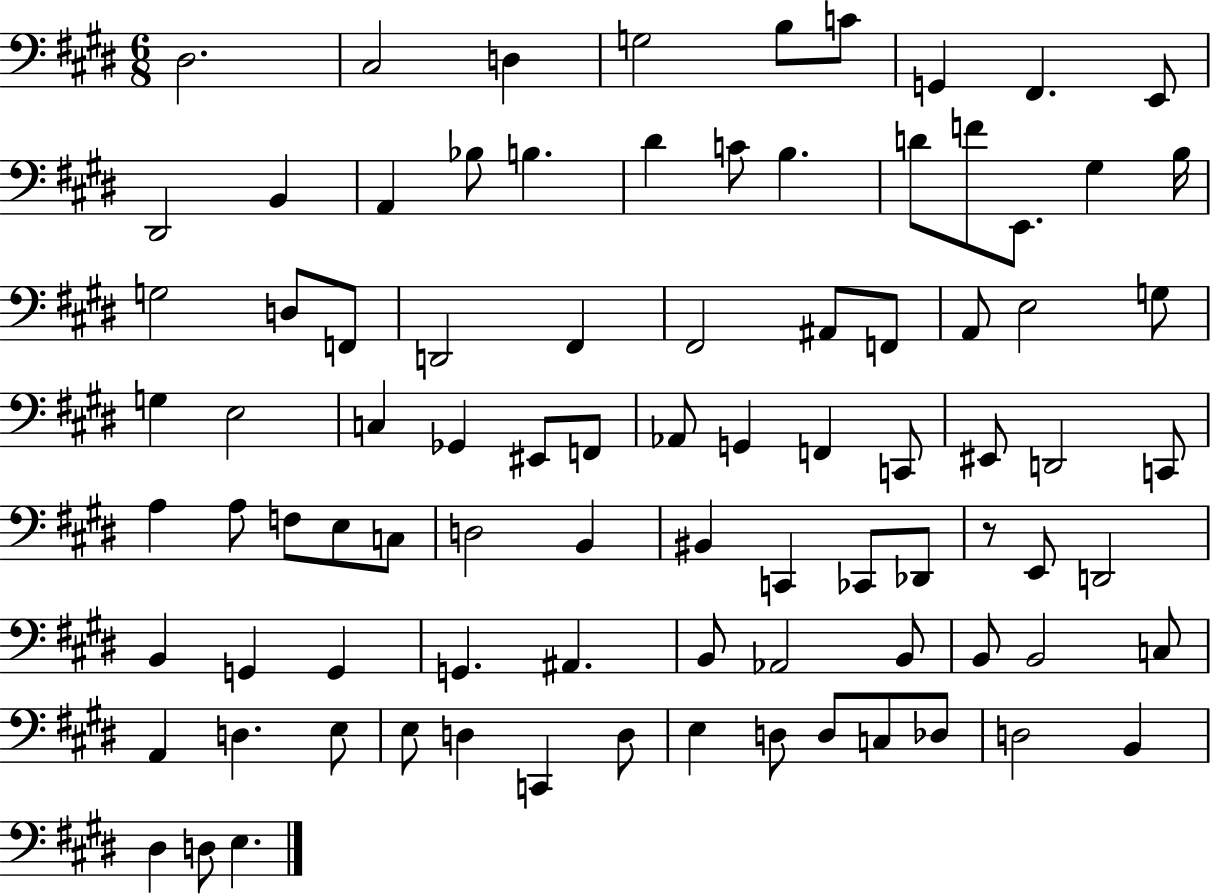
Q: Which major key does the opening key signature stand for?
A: E major